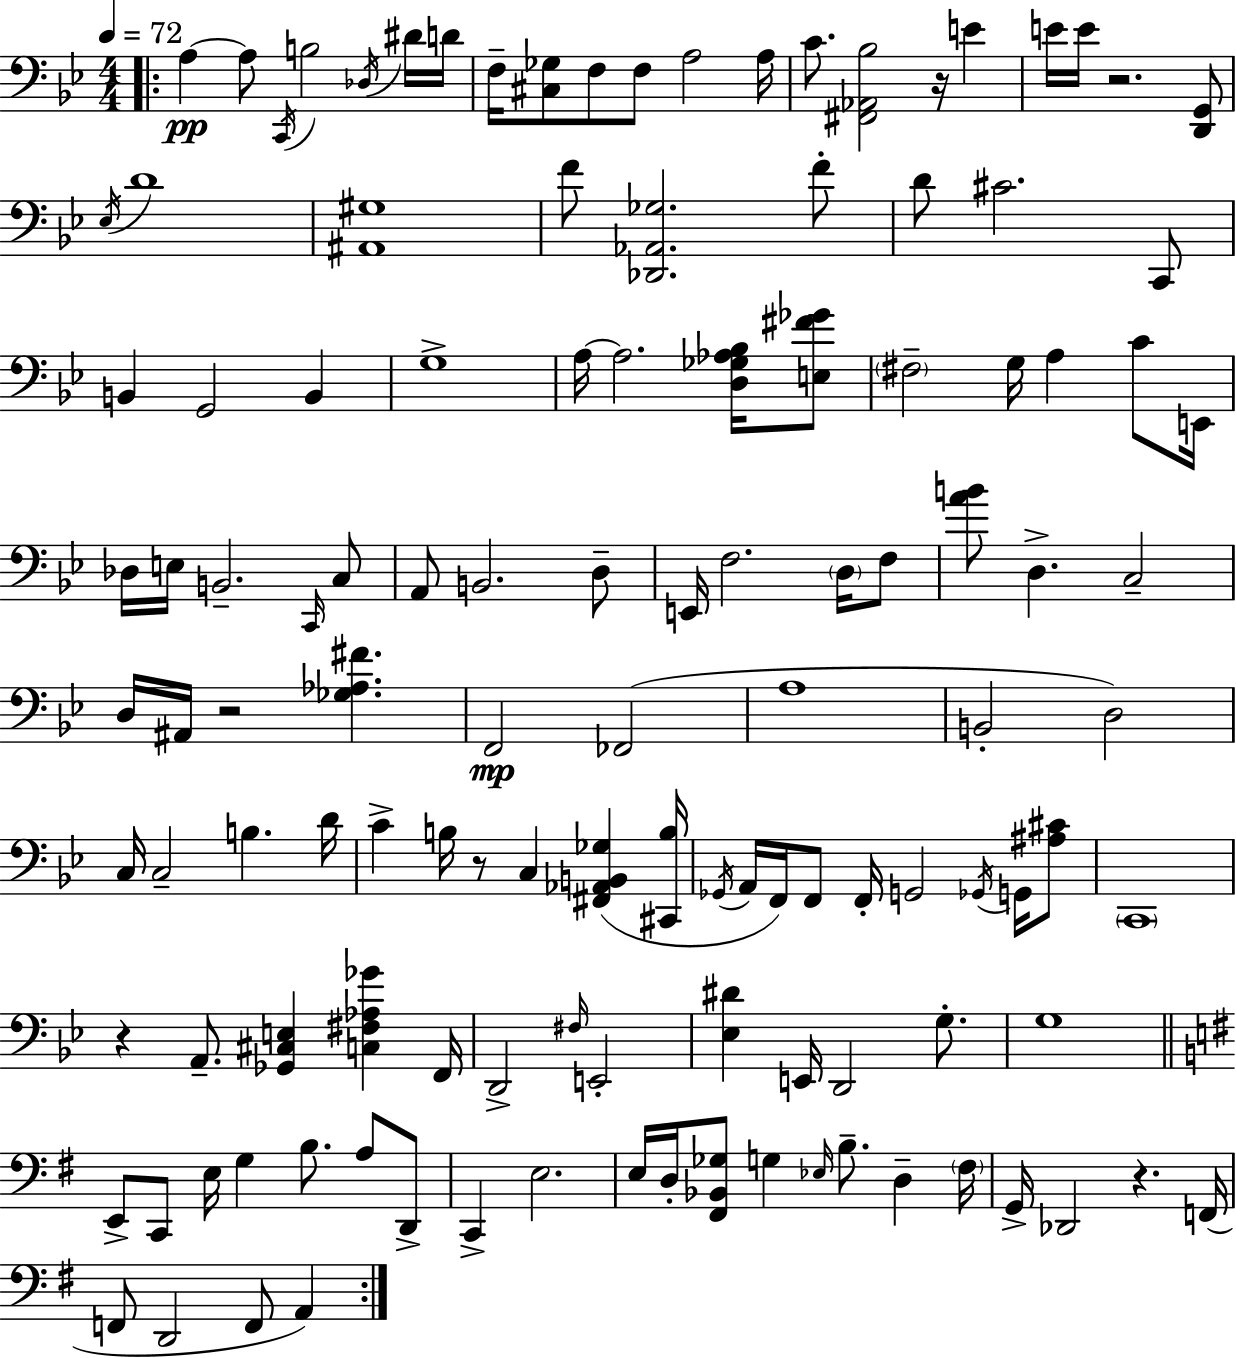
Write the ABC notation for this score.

X:1
T:
M:4/4
L:1/8
Q:1/4=72
K:Gm clef=bass
|: !pp!A,2- A, {/C,,/2} =B,4 {/_D,/2} ^D/2 =D/2 | !tenuto!F,/2 [^C,_G,] F, F, A,4 A,/2 | C3/2 [^F,,_A,,B,]4 z/2 =E2 | =E/2 =E/2 z6 [D,,G,,] |
{/E,/2} D8 | [^A,,^G,]8 | F [_D,,_A,,_G,]6 .F | D ^C6 =C,, |
=B,,2 G,,4 =B,,2 | !accent!G,8 | A,/2- A,6 [D,_G,_A,B,]/2 [=E,^F_G] | !tenuto!^F,4 G,/2 A,2 C =E,,/2 |
_D,/2 =E,/2 !tenuto!=B,,6 {C,,/2} C, | A,, =B,,6 !tenuto!D, | =E,,/2 F,6 D,/2 F, | [A=B] !accent!D,3 !tenuto!C,4 |
D,/2 ^A,,/2 z4 [_G,_A,^F]3 | !mp!F,,4 (_F,,4 | A,8 | .=B,,4 D,4) |
C,/2 !tenuto!C,4 =B,3 D/2 | !accent!C2 =B,/2 z C,2 ([^F,,_A,,=B,,_G,]2 [^C,,=B,]/2 | {/_G,,/2} A,,/2 F,,/2) F,, .F,,/2 =G,,4 {/_G,,/2} =G,,/2 [^A,^C] | C,,8 |
z2 !tenuto!A,,3/2 [_G,,^C,=E,]2 [=C,^F,_A,_G]2 =F,,/2 | !accent!D,,4 {^F,/2} .=E,,4 | [E,^D]2 =E,,/2 =D,,4 .G,3/2 | G,8 ||
K:Em clef=bass
!accent!E,, C,, E,/2 G,2 B,3/2 A, !accent!D,, | !accent!C,,2 E,6 | E,/2 .D,/2 [F,,_B,,_G,] =G,2 {_E,/2} !tenuto!=B,3/2 !tenuto!D,2 F,/2 | !accent!G,,/2 _D,,4 z3 (=F,,/2 |
=F,, D,,4 =F,, A,,2) :|